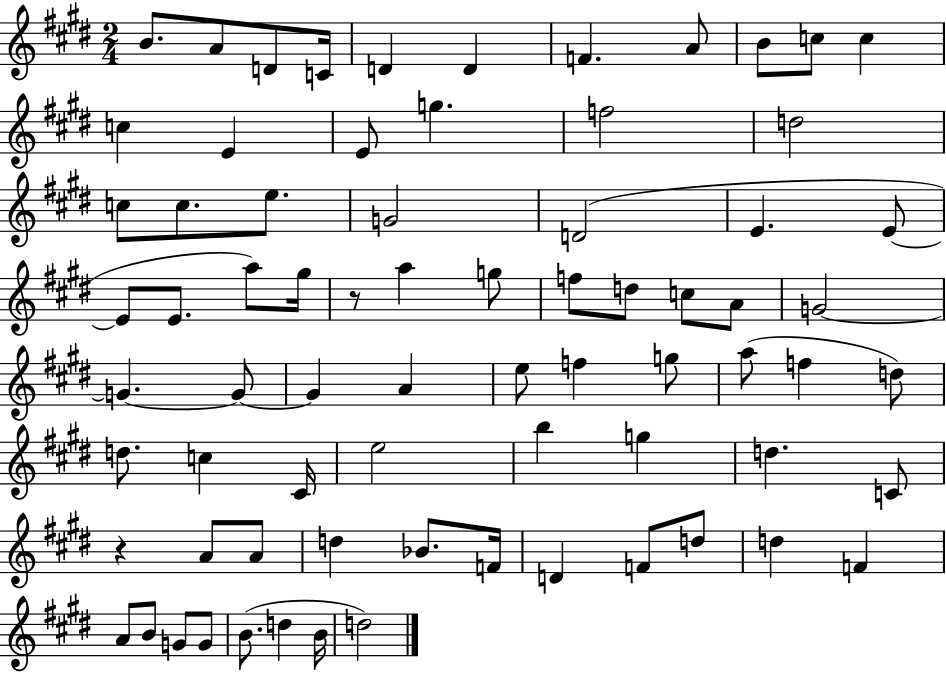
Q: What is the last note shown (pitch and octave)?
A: D5